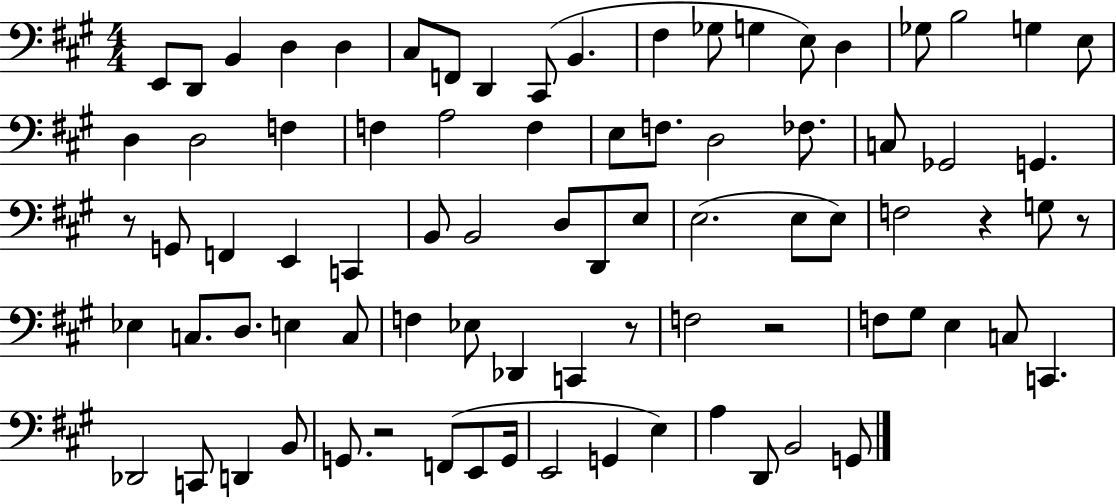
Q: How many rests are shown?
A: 6